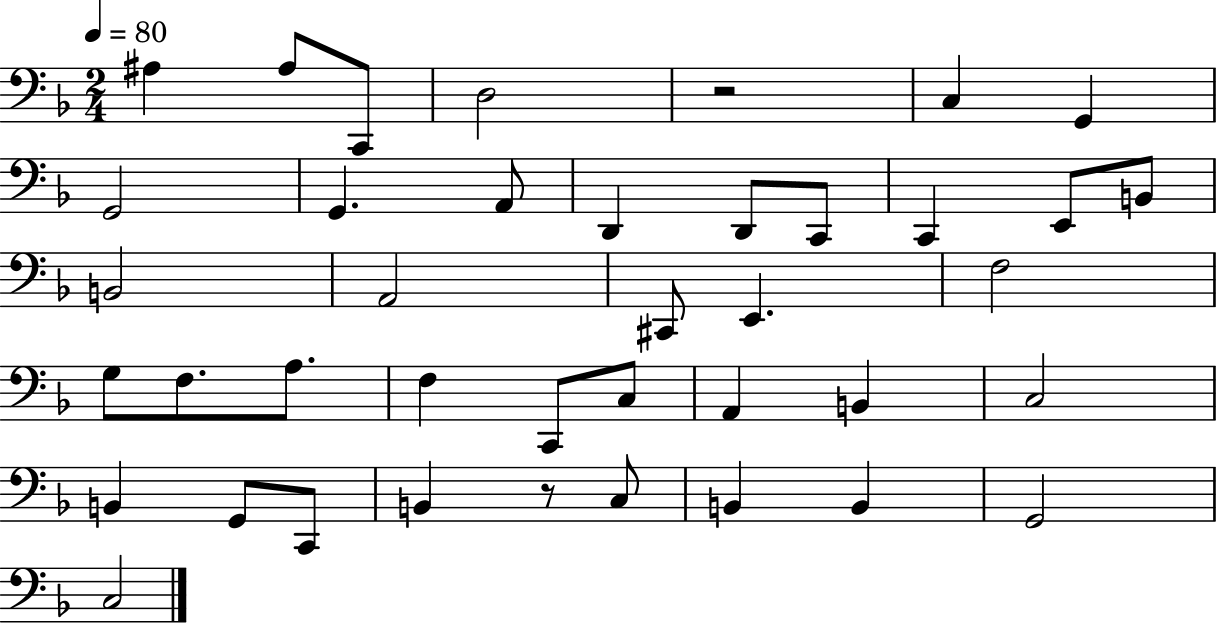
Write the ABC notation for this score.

X:1
T:
M:2/4
L:1/8
Q:1/4=80
K:F clef=bass
^A,2 ^A, C,, | D,4 | z4 | C,2 G,,2 |
G,,4 | G,,3 A,, | D,,2 D,, C,, | C,,2 E,, =B,, |
=B,,4 | A,,4 | ^C,, E,,3 | F,4 |
G, F,3/2 A,3/2 | F,2 C,, C, | A,,2 =B,,2 | C,4 |
=B,,2 G,, C,, | =B,,2 z C, | =B,,2 =B,,2 | G,,4 |
C,4 |]